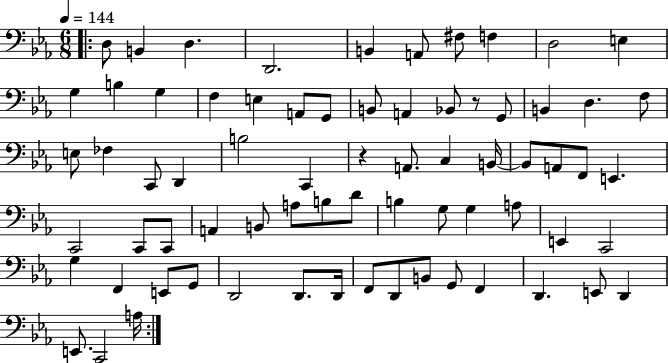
{
  \clef bass
  \numericTimeSignature
  \time 6/8
  \key ees \major
  \tempo 4 = 144
  \repeat volta 2 { \bar ".|:" d8 b,4 d4. | d,2. | b,4 a,8 fis8 f4 | d2 e4 | \break g4 b4 g4 | f4 e4 a,8 g,8 | b,8 a,4 bes,8 r8 g,8 | b,4 d4. f8 | \break e8 fes4 c,8 d,4 | b2 c,4 | r4 a,8. c4 b,16~ | b,8 a,8 f,8 e,4. | \break c,2 c,8 c,8 | a,4 b,8 a8 b8 d'8 | b4 g8 g4 a8 | e,4 c,2 | \break g4 f,4 e,8 g,8 | d,2 d,8. d,16 | f,8 d,8 b,8 g,8 f,4 | d,4. e,8 d,4 | \break e,8. c,2 a16 | }
}